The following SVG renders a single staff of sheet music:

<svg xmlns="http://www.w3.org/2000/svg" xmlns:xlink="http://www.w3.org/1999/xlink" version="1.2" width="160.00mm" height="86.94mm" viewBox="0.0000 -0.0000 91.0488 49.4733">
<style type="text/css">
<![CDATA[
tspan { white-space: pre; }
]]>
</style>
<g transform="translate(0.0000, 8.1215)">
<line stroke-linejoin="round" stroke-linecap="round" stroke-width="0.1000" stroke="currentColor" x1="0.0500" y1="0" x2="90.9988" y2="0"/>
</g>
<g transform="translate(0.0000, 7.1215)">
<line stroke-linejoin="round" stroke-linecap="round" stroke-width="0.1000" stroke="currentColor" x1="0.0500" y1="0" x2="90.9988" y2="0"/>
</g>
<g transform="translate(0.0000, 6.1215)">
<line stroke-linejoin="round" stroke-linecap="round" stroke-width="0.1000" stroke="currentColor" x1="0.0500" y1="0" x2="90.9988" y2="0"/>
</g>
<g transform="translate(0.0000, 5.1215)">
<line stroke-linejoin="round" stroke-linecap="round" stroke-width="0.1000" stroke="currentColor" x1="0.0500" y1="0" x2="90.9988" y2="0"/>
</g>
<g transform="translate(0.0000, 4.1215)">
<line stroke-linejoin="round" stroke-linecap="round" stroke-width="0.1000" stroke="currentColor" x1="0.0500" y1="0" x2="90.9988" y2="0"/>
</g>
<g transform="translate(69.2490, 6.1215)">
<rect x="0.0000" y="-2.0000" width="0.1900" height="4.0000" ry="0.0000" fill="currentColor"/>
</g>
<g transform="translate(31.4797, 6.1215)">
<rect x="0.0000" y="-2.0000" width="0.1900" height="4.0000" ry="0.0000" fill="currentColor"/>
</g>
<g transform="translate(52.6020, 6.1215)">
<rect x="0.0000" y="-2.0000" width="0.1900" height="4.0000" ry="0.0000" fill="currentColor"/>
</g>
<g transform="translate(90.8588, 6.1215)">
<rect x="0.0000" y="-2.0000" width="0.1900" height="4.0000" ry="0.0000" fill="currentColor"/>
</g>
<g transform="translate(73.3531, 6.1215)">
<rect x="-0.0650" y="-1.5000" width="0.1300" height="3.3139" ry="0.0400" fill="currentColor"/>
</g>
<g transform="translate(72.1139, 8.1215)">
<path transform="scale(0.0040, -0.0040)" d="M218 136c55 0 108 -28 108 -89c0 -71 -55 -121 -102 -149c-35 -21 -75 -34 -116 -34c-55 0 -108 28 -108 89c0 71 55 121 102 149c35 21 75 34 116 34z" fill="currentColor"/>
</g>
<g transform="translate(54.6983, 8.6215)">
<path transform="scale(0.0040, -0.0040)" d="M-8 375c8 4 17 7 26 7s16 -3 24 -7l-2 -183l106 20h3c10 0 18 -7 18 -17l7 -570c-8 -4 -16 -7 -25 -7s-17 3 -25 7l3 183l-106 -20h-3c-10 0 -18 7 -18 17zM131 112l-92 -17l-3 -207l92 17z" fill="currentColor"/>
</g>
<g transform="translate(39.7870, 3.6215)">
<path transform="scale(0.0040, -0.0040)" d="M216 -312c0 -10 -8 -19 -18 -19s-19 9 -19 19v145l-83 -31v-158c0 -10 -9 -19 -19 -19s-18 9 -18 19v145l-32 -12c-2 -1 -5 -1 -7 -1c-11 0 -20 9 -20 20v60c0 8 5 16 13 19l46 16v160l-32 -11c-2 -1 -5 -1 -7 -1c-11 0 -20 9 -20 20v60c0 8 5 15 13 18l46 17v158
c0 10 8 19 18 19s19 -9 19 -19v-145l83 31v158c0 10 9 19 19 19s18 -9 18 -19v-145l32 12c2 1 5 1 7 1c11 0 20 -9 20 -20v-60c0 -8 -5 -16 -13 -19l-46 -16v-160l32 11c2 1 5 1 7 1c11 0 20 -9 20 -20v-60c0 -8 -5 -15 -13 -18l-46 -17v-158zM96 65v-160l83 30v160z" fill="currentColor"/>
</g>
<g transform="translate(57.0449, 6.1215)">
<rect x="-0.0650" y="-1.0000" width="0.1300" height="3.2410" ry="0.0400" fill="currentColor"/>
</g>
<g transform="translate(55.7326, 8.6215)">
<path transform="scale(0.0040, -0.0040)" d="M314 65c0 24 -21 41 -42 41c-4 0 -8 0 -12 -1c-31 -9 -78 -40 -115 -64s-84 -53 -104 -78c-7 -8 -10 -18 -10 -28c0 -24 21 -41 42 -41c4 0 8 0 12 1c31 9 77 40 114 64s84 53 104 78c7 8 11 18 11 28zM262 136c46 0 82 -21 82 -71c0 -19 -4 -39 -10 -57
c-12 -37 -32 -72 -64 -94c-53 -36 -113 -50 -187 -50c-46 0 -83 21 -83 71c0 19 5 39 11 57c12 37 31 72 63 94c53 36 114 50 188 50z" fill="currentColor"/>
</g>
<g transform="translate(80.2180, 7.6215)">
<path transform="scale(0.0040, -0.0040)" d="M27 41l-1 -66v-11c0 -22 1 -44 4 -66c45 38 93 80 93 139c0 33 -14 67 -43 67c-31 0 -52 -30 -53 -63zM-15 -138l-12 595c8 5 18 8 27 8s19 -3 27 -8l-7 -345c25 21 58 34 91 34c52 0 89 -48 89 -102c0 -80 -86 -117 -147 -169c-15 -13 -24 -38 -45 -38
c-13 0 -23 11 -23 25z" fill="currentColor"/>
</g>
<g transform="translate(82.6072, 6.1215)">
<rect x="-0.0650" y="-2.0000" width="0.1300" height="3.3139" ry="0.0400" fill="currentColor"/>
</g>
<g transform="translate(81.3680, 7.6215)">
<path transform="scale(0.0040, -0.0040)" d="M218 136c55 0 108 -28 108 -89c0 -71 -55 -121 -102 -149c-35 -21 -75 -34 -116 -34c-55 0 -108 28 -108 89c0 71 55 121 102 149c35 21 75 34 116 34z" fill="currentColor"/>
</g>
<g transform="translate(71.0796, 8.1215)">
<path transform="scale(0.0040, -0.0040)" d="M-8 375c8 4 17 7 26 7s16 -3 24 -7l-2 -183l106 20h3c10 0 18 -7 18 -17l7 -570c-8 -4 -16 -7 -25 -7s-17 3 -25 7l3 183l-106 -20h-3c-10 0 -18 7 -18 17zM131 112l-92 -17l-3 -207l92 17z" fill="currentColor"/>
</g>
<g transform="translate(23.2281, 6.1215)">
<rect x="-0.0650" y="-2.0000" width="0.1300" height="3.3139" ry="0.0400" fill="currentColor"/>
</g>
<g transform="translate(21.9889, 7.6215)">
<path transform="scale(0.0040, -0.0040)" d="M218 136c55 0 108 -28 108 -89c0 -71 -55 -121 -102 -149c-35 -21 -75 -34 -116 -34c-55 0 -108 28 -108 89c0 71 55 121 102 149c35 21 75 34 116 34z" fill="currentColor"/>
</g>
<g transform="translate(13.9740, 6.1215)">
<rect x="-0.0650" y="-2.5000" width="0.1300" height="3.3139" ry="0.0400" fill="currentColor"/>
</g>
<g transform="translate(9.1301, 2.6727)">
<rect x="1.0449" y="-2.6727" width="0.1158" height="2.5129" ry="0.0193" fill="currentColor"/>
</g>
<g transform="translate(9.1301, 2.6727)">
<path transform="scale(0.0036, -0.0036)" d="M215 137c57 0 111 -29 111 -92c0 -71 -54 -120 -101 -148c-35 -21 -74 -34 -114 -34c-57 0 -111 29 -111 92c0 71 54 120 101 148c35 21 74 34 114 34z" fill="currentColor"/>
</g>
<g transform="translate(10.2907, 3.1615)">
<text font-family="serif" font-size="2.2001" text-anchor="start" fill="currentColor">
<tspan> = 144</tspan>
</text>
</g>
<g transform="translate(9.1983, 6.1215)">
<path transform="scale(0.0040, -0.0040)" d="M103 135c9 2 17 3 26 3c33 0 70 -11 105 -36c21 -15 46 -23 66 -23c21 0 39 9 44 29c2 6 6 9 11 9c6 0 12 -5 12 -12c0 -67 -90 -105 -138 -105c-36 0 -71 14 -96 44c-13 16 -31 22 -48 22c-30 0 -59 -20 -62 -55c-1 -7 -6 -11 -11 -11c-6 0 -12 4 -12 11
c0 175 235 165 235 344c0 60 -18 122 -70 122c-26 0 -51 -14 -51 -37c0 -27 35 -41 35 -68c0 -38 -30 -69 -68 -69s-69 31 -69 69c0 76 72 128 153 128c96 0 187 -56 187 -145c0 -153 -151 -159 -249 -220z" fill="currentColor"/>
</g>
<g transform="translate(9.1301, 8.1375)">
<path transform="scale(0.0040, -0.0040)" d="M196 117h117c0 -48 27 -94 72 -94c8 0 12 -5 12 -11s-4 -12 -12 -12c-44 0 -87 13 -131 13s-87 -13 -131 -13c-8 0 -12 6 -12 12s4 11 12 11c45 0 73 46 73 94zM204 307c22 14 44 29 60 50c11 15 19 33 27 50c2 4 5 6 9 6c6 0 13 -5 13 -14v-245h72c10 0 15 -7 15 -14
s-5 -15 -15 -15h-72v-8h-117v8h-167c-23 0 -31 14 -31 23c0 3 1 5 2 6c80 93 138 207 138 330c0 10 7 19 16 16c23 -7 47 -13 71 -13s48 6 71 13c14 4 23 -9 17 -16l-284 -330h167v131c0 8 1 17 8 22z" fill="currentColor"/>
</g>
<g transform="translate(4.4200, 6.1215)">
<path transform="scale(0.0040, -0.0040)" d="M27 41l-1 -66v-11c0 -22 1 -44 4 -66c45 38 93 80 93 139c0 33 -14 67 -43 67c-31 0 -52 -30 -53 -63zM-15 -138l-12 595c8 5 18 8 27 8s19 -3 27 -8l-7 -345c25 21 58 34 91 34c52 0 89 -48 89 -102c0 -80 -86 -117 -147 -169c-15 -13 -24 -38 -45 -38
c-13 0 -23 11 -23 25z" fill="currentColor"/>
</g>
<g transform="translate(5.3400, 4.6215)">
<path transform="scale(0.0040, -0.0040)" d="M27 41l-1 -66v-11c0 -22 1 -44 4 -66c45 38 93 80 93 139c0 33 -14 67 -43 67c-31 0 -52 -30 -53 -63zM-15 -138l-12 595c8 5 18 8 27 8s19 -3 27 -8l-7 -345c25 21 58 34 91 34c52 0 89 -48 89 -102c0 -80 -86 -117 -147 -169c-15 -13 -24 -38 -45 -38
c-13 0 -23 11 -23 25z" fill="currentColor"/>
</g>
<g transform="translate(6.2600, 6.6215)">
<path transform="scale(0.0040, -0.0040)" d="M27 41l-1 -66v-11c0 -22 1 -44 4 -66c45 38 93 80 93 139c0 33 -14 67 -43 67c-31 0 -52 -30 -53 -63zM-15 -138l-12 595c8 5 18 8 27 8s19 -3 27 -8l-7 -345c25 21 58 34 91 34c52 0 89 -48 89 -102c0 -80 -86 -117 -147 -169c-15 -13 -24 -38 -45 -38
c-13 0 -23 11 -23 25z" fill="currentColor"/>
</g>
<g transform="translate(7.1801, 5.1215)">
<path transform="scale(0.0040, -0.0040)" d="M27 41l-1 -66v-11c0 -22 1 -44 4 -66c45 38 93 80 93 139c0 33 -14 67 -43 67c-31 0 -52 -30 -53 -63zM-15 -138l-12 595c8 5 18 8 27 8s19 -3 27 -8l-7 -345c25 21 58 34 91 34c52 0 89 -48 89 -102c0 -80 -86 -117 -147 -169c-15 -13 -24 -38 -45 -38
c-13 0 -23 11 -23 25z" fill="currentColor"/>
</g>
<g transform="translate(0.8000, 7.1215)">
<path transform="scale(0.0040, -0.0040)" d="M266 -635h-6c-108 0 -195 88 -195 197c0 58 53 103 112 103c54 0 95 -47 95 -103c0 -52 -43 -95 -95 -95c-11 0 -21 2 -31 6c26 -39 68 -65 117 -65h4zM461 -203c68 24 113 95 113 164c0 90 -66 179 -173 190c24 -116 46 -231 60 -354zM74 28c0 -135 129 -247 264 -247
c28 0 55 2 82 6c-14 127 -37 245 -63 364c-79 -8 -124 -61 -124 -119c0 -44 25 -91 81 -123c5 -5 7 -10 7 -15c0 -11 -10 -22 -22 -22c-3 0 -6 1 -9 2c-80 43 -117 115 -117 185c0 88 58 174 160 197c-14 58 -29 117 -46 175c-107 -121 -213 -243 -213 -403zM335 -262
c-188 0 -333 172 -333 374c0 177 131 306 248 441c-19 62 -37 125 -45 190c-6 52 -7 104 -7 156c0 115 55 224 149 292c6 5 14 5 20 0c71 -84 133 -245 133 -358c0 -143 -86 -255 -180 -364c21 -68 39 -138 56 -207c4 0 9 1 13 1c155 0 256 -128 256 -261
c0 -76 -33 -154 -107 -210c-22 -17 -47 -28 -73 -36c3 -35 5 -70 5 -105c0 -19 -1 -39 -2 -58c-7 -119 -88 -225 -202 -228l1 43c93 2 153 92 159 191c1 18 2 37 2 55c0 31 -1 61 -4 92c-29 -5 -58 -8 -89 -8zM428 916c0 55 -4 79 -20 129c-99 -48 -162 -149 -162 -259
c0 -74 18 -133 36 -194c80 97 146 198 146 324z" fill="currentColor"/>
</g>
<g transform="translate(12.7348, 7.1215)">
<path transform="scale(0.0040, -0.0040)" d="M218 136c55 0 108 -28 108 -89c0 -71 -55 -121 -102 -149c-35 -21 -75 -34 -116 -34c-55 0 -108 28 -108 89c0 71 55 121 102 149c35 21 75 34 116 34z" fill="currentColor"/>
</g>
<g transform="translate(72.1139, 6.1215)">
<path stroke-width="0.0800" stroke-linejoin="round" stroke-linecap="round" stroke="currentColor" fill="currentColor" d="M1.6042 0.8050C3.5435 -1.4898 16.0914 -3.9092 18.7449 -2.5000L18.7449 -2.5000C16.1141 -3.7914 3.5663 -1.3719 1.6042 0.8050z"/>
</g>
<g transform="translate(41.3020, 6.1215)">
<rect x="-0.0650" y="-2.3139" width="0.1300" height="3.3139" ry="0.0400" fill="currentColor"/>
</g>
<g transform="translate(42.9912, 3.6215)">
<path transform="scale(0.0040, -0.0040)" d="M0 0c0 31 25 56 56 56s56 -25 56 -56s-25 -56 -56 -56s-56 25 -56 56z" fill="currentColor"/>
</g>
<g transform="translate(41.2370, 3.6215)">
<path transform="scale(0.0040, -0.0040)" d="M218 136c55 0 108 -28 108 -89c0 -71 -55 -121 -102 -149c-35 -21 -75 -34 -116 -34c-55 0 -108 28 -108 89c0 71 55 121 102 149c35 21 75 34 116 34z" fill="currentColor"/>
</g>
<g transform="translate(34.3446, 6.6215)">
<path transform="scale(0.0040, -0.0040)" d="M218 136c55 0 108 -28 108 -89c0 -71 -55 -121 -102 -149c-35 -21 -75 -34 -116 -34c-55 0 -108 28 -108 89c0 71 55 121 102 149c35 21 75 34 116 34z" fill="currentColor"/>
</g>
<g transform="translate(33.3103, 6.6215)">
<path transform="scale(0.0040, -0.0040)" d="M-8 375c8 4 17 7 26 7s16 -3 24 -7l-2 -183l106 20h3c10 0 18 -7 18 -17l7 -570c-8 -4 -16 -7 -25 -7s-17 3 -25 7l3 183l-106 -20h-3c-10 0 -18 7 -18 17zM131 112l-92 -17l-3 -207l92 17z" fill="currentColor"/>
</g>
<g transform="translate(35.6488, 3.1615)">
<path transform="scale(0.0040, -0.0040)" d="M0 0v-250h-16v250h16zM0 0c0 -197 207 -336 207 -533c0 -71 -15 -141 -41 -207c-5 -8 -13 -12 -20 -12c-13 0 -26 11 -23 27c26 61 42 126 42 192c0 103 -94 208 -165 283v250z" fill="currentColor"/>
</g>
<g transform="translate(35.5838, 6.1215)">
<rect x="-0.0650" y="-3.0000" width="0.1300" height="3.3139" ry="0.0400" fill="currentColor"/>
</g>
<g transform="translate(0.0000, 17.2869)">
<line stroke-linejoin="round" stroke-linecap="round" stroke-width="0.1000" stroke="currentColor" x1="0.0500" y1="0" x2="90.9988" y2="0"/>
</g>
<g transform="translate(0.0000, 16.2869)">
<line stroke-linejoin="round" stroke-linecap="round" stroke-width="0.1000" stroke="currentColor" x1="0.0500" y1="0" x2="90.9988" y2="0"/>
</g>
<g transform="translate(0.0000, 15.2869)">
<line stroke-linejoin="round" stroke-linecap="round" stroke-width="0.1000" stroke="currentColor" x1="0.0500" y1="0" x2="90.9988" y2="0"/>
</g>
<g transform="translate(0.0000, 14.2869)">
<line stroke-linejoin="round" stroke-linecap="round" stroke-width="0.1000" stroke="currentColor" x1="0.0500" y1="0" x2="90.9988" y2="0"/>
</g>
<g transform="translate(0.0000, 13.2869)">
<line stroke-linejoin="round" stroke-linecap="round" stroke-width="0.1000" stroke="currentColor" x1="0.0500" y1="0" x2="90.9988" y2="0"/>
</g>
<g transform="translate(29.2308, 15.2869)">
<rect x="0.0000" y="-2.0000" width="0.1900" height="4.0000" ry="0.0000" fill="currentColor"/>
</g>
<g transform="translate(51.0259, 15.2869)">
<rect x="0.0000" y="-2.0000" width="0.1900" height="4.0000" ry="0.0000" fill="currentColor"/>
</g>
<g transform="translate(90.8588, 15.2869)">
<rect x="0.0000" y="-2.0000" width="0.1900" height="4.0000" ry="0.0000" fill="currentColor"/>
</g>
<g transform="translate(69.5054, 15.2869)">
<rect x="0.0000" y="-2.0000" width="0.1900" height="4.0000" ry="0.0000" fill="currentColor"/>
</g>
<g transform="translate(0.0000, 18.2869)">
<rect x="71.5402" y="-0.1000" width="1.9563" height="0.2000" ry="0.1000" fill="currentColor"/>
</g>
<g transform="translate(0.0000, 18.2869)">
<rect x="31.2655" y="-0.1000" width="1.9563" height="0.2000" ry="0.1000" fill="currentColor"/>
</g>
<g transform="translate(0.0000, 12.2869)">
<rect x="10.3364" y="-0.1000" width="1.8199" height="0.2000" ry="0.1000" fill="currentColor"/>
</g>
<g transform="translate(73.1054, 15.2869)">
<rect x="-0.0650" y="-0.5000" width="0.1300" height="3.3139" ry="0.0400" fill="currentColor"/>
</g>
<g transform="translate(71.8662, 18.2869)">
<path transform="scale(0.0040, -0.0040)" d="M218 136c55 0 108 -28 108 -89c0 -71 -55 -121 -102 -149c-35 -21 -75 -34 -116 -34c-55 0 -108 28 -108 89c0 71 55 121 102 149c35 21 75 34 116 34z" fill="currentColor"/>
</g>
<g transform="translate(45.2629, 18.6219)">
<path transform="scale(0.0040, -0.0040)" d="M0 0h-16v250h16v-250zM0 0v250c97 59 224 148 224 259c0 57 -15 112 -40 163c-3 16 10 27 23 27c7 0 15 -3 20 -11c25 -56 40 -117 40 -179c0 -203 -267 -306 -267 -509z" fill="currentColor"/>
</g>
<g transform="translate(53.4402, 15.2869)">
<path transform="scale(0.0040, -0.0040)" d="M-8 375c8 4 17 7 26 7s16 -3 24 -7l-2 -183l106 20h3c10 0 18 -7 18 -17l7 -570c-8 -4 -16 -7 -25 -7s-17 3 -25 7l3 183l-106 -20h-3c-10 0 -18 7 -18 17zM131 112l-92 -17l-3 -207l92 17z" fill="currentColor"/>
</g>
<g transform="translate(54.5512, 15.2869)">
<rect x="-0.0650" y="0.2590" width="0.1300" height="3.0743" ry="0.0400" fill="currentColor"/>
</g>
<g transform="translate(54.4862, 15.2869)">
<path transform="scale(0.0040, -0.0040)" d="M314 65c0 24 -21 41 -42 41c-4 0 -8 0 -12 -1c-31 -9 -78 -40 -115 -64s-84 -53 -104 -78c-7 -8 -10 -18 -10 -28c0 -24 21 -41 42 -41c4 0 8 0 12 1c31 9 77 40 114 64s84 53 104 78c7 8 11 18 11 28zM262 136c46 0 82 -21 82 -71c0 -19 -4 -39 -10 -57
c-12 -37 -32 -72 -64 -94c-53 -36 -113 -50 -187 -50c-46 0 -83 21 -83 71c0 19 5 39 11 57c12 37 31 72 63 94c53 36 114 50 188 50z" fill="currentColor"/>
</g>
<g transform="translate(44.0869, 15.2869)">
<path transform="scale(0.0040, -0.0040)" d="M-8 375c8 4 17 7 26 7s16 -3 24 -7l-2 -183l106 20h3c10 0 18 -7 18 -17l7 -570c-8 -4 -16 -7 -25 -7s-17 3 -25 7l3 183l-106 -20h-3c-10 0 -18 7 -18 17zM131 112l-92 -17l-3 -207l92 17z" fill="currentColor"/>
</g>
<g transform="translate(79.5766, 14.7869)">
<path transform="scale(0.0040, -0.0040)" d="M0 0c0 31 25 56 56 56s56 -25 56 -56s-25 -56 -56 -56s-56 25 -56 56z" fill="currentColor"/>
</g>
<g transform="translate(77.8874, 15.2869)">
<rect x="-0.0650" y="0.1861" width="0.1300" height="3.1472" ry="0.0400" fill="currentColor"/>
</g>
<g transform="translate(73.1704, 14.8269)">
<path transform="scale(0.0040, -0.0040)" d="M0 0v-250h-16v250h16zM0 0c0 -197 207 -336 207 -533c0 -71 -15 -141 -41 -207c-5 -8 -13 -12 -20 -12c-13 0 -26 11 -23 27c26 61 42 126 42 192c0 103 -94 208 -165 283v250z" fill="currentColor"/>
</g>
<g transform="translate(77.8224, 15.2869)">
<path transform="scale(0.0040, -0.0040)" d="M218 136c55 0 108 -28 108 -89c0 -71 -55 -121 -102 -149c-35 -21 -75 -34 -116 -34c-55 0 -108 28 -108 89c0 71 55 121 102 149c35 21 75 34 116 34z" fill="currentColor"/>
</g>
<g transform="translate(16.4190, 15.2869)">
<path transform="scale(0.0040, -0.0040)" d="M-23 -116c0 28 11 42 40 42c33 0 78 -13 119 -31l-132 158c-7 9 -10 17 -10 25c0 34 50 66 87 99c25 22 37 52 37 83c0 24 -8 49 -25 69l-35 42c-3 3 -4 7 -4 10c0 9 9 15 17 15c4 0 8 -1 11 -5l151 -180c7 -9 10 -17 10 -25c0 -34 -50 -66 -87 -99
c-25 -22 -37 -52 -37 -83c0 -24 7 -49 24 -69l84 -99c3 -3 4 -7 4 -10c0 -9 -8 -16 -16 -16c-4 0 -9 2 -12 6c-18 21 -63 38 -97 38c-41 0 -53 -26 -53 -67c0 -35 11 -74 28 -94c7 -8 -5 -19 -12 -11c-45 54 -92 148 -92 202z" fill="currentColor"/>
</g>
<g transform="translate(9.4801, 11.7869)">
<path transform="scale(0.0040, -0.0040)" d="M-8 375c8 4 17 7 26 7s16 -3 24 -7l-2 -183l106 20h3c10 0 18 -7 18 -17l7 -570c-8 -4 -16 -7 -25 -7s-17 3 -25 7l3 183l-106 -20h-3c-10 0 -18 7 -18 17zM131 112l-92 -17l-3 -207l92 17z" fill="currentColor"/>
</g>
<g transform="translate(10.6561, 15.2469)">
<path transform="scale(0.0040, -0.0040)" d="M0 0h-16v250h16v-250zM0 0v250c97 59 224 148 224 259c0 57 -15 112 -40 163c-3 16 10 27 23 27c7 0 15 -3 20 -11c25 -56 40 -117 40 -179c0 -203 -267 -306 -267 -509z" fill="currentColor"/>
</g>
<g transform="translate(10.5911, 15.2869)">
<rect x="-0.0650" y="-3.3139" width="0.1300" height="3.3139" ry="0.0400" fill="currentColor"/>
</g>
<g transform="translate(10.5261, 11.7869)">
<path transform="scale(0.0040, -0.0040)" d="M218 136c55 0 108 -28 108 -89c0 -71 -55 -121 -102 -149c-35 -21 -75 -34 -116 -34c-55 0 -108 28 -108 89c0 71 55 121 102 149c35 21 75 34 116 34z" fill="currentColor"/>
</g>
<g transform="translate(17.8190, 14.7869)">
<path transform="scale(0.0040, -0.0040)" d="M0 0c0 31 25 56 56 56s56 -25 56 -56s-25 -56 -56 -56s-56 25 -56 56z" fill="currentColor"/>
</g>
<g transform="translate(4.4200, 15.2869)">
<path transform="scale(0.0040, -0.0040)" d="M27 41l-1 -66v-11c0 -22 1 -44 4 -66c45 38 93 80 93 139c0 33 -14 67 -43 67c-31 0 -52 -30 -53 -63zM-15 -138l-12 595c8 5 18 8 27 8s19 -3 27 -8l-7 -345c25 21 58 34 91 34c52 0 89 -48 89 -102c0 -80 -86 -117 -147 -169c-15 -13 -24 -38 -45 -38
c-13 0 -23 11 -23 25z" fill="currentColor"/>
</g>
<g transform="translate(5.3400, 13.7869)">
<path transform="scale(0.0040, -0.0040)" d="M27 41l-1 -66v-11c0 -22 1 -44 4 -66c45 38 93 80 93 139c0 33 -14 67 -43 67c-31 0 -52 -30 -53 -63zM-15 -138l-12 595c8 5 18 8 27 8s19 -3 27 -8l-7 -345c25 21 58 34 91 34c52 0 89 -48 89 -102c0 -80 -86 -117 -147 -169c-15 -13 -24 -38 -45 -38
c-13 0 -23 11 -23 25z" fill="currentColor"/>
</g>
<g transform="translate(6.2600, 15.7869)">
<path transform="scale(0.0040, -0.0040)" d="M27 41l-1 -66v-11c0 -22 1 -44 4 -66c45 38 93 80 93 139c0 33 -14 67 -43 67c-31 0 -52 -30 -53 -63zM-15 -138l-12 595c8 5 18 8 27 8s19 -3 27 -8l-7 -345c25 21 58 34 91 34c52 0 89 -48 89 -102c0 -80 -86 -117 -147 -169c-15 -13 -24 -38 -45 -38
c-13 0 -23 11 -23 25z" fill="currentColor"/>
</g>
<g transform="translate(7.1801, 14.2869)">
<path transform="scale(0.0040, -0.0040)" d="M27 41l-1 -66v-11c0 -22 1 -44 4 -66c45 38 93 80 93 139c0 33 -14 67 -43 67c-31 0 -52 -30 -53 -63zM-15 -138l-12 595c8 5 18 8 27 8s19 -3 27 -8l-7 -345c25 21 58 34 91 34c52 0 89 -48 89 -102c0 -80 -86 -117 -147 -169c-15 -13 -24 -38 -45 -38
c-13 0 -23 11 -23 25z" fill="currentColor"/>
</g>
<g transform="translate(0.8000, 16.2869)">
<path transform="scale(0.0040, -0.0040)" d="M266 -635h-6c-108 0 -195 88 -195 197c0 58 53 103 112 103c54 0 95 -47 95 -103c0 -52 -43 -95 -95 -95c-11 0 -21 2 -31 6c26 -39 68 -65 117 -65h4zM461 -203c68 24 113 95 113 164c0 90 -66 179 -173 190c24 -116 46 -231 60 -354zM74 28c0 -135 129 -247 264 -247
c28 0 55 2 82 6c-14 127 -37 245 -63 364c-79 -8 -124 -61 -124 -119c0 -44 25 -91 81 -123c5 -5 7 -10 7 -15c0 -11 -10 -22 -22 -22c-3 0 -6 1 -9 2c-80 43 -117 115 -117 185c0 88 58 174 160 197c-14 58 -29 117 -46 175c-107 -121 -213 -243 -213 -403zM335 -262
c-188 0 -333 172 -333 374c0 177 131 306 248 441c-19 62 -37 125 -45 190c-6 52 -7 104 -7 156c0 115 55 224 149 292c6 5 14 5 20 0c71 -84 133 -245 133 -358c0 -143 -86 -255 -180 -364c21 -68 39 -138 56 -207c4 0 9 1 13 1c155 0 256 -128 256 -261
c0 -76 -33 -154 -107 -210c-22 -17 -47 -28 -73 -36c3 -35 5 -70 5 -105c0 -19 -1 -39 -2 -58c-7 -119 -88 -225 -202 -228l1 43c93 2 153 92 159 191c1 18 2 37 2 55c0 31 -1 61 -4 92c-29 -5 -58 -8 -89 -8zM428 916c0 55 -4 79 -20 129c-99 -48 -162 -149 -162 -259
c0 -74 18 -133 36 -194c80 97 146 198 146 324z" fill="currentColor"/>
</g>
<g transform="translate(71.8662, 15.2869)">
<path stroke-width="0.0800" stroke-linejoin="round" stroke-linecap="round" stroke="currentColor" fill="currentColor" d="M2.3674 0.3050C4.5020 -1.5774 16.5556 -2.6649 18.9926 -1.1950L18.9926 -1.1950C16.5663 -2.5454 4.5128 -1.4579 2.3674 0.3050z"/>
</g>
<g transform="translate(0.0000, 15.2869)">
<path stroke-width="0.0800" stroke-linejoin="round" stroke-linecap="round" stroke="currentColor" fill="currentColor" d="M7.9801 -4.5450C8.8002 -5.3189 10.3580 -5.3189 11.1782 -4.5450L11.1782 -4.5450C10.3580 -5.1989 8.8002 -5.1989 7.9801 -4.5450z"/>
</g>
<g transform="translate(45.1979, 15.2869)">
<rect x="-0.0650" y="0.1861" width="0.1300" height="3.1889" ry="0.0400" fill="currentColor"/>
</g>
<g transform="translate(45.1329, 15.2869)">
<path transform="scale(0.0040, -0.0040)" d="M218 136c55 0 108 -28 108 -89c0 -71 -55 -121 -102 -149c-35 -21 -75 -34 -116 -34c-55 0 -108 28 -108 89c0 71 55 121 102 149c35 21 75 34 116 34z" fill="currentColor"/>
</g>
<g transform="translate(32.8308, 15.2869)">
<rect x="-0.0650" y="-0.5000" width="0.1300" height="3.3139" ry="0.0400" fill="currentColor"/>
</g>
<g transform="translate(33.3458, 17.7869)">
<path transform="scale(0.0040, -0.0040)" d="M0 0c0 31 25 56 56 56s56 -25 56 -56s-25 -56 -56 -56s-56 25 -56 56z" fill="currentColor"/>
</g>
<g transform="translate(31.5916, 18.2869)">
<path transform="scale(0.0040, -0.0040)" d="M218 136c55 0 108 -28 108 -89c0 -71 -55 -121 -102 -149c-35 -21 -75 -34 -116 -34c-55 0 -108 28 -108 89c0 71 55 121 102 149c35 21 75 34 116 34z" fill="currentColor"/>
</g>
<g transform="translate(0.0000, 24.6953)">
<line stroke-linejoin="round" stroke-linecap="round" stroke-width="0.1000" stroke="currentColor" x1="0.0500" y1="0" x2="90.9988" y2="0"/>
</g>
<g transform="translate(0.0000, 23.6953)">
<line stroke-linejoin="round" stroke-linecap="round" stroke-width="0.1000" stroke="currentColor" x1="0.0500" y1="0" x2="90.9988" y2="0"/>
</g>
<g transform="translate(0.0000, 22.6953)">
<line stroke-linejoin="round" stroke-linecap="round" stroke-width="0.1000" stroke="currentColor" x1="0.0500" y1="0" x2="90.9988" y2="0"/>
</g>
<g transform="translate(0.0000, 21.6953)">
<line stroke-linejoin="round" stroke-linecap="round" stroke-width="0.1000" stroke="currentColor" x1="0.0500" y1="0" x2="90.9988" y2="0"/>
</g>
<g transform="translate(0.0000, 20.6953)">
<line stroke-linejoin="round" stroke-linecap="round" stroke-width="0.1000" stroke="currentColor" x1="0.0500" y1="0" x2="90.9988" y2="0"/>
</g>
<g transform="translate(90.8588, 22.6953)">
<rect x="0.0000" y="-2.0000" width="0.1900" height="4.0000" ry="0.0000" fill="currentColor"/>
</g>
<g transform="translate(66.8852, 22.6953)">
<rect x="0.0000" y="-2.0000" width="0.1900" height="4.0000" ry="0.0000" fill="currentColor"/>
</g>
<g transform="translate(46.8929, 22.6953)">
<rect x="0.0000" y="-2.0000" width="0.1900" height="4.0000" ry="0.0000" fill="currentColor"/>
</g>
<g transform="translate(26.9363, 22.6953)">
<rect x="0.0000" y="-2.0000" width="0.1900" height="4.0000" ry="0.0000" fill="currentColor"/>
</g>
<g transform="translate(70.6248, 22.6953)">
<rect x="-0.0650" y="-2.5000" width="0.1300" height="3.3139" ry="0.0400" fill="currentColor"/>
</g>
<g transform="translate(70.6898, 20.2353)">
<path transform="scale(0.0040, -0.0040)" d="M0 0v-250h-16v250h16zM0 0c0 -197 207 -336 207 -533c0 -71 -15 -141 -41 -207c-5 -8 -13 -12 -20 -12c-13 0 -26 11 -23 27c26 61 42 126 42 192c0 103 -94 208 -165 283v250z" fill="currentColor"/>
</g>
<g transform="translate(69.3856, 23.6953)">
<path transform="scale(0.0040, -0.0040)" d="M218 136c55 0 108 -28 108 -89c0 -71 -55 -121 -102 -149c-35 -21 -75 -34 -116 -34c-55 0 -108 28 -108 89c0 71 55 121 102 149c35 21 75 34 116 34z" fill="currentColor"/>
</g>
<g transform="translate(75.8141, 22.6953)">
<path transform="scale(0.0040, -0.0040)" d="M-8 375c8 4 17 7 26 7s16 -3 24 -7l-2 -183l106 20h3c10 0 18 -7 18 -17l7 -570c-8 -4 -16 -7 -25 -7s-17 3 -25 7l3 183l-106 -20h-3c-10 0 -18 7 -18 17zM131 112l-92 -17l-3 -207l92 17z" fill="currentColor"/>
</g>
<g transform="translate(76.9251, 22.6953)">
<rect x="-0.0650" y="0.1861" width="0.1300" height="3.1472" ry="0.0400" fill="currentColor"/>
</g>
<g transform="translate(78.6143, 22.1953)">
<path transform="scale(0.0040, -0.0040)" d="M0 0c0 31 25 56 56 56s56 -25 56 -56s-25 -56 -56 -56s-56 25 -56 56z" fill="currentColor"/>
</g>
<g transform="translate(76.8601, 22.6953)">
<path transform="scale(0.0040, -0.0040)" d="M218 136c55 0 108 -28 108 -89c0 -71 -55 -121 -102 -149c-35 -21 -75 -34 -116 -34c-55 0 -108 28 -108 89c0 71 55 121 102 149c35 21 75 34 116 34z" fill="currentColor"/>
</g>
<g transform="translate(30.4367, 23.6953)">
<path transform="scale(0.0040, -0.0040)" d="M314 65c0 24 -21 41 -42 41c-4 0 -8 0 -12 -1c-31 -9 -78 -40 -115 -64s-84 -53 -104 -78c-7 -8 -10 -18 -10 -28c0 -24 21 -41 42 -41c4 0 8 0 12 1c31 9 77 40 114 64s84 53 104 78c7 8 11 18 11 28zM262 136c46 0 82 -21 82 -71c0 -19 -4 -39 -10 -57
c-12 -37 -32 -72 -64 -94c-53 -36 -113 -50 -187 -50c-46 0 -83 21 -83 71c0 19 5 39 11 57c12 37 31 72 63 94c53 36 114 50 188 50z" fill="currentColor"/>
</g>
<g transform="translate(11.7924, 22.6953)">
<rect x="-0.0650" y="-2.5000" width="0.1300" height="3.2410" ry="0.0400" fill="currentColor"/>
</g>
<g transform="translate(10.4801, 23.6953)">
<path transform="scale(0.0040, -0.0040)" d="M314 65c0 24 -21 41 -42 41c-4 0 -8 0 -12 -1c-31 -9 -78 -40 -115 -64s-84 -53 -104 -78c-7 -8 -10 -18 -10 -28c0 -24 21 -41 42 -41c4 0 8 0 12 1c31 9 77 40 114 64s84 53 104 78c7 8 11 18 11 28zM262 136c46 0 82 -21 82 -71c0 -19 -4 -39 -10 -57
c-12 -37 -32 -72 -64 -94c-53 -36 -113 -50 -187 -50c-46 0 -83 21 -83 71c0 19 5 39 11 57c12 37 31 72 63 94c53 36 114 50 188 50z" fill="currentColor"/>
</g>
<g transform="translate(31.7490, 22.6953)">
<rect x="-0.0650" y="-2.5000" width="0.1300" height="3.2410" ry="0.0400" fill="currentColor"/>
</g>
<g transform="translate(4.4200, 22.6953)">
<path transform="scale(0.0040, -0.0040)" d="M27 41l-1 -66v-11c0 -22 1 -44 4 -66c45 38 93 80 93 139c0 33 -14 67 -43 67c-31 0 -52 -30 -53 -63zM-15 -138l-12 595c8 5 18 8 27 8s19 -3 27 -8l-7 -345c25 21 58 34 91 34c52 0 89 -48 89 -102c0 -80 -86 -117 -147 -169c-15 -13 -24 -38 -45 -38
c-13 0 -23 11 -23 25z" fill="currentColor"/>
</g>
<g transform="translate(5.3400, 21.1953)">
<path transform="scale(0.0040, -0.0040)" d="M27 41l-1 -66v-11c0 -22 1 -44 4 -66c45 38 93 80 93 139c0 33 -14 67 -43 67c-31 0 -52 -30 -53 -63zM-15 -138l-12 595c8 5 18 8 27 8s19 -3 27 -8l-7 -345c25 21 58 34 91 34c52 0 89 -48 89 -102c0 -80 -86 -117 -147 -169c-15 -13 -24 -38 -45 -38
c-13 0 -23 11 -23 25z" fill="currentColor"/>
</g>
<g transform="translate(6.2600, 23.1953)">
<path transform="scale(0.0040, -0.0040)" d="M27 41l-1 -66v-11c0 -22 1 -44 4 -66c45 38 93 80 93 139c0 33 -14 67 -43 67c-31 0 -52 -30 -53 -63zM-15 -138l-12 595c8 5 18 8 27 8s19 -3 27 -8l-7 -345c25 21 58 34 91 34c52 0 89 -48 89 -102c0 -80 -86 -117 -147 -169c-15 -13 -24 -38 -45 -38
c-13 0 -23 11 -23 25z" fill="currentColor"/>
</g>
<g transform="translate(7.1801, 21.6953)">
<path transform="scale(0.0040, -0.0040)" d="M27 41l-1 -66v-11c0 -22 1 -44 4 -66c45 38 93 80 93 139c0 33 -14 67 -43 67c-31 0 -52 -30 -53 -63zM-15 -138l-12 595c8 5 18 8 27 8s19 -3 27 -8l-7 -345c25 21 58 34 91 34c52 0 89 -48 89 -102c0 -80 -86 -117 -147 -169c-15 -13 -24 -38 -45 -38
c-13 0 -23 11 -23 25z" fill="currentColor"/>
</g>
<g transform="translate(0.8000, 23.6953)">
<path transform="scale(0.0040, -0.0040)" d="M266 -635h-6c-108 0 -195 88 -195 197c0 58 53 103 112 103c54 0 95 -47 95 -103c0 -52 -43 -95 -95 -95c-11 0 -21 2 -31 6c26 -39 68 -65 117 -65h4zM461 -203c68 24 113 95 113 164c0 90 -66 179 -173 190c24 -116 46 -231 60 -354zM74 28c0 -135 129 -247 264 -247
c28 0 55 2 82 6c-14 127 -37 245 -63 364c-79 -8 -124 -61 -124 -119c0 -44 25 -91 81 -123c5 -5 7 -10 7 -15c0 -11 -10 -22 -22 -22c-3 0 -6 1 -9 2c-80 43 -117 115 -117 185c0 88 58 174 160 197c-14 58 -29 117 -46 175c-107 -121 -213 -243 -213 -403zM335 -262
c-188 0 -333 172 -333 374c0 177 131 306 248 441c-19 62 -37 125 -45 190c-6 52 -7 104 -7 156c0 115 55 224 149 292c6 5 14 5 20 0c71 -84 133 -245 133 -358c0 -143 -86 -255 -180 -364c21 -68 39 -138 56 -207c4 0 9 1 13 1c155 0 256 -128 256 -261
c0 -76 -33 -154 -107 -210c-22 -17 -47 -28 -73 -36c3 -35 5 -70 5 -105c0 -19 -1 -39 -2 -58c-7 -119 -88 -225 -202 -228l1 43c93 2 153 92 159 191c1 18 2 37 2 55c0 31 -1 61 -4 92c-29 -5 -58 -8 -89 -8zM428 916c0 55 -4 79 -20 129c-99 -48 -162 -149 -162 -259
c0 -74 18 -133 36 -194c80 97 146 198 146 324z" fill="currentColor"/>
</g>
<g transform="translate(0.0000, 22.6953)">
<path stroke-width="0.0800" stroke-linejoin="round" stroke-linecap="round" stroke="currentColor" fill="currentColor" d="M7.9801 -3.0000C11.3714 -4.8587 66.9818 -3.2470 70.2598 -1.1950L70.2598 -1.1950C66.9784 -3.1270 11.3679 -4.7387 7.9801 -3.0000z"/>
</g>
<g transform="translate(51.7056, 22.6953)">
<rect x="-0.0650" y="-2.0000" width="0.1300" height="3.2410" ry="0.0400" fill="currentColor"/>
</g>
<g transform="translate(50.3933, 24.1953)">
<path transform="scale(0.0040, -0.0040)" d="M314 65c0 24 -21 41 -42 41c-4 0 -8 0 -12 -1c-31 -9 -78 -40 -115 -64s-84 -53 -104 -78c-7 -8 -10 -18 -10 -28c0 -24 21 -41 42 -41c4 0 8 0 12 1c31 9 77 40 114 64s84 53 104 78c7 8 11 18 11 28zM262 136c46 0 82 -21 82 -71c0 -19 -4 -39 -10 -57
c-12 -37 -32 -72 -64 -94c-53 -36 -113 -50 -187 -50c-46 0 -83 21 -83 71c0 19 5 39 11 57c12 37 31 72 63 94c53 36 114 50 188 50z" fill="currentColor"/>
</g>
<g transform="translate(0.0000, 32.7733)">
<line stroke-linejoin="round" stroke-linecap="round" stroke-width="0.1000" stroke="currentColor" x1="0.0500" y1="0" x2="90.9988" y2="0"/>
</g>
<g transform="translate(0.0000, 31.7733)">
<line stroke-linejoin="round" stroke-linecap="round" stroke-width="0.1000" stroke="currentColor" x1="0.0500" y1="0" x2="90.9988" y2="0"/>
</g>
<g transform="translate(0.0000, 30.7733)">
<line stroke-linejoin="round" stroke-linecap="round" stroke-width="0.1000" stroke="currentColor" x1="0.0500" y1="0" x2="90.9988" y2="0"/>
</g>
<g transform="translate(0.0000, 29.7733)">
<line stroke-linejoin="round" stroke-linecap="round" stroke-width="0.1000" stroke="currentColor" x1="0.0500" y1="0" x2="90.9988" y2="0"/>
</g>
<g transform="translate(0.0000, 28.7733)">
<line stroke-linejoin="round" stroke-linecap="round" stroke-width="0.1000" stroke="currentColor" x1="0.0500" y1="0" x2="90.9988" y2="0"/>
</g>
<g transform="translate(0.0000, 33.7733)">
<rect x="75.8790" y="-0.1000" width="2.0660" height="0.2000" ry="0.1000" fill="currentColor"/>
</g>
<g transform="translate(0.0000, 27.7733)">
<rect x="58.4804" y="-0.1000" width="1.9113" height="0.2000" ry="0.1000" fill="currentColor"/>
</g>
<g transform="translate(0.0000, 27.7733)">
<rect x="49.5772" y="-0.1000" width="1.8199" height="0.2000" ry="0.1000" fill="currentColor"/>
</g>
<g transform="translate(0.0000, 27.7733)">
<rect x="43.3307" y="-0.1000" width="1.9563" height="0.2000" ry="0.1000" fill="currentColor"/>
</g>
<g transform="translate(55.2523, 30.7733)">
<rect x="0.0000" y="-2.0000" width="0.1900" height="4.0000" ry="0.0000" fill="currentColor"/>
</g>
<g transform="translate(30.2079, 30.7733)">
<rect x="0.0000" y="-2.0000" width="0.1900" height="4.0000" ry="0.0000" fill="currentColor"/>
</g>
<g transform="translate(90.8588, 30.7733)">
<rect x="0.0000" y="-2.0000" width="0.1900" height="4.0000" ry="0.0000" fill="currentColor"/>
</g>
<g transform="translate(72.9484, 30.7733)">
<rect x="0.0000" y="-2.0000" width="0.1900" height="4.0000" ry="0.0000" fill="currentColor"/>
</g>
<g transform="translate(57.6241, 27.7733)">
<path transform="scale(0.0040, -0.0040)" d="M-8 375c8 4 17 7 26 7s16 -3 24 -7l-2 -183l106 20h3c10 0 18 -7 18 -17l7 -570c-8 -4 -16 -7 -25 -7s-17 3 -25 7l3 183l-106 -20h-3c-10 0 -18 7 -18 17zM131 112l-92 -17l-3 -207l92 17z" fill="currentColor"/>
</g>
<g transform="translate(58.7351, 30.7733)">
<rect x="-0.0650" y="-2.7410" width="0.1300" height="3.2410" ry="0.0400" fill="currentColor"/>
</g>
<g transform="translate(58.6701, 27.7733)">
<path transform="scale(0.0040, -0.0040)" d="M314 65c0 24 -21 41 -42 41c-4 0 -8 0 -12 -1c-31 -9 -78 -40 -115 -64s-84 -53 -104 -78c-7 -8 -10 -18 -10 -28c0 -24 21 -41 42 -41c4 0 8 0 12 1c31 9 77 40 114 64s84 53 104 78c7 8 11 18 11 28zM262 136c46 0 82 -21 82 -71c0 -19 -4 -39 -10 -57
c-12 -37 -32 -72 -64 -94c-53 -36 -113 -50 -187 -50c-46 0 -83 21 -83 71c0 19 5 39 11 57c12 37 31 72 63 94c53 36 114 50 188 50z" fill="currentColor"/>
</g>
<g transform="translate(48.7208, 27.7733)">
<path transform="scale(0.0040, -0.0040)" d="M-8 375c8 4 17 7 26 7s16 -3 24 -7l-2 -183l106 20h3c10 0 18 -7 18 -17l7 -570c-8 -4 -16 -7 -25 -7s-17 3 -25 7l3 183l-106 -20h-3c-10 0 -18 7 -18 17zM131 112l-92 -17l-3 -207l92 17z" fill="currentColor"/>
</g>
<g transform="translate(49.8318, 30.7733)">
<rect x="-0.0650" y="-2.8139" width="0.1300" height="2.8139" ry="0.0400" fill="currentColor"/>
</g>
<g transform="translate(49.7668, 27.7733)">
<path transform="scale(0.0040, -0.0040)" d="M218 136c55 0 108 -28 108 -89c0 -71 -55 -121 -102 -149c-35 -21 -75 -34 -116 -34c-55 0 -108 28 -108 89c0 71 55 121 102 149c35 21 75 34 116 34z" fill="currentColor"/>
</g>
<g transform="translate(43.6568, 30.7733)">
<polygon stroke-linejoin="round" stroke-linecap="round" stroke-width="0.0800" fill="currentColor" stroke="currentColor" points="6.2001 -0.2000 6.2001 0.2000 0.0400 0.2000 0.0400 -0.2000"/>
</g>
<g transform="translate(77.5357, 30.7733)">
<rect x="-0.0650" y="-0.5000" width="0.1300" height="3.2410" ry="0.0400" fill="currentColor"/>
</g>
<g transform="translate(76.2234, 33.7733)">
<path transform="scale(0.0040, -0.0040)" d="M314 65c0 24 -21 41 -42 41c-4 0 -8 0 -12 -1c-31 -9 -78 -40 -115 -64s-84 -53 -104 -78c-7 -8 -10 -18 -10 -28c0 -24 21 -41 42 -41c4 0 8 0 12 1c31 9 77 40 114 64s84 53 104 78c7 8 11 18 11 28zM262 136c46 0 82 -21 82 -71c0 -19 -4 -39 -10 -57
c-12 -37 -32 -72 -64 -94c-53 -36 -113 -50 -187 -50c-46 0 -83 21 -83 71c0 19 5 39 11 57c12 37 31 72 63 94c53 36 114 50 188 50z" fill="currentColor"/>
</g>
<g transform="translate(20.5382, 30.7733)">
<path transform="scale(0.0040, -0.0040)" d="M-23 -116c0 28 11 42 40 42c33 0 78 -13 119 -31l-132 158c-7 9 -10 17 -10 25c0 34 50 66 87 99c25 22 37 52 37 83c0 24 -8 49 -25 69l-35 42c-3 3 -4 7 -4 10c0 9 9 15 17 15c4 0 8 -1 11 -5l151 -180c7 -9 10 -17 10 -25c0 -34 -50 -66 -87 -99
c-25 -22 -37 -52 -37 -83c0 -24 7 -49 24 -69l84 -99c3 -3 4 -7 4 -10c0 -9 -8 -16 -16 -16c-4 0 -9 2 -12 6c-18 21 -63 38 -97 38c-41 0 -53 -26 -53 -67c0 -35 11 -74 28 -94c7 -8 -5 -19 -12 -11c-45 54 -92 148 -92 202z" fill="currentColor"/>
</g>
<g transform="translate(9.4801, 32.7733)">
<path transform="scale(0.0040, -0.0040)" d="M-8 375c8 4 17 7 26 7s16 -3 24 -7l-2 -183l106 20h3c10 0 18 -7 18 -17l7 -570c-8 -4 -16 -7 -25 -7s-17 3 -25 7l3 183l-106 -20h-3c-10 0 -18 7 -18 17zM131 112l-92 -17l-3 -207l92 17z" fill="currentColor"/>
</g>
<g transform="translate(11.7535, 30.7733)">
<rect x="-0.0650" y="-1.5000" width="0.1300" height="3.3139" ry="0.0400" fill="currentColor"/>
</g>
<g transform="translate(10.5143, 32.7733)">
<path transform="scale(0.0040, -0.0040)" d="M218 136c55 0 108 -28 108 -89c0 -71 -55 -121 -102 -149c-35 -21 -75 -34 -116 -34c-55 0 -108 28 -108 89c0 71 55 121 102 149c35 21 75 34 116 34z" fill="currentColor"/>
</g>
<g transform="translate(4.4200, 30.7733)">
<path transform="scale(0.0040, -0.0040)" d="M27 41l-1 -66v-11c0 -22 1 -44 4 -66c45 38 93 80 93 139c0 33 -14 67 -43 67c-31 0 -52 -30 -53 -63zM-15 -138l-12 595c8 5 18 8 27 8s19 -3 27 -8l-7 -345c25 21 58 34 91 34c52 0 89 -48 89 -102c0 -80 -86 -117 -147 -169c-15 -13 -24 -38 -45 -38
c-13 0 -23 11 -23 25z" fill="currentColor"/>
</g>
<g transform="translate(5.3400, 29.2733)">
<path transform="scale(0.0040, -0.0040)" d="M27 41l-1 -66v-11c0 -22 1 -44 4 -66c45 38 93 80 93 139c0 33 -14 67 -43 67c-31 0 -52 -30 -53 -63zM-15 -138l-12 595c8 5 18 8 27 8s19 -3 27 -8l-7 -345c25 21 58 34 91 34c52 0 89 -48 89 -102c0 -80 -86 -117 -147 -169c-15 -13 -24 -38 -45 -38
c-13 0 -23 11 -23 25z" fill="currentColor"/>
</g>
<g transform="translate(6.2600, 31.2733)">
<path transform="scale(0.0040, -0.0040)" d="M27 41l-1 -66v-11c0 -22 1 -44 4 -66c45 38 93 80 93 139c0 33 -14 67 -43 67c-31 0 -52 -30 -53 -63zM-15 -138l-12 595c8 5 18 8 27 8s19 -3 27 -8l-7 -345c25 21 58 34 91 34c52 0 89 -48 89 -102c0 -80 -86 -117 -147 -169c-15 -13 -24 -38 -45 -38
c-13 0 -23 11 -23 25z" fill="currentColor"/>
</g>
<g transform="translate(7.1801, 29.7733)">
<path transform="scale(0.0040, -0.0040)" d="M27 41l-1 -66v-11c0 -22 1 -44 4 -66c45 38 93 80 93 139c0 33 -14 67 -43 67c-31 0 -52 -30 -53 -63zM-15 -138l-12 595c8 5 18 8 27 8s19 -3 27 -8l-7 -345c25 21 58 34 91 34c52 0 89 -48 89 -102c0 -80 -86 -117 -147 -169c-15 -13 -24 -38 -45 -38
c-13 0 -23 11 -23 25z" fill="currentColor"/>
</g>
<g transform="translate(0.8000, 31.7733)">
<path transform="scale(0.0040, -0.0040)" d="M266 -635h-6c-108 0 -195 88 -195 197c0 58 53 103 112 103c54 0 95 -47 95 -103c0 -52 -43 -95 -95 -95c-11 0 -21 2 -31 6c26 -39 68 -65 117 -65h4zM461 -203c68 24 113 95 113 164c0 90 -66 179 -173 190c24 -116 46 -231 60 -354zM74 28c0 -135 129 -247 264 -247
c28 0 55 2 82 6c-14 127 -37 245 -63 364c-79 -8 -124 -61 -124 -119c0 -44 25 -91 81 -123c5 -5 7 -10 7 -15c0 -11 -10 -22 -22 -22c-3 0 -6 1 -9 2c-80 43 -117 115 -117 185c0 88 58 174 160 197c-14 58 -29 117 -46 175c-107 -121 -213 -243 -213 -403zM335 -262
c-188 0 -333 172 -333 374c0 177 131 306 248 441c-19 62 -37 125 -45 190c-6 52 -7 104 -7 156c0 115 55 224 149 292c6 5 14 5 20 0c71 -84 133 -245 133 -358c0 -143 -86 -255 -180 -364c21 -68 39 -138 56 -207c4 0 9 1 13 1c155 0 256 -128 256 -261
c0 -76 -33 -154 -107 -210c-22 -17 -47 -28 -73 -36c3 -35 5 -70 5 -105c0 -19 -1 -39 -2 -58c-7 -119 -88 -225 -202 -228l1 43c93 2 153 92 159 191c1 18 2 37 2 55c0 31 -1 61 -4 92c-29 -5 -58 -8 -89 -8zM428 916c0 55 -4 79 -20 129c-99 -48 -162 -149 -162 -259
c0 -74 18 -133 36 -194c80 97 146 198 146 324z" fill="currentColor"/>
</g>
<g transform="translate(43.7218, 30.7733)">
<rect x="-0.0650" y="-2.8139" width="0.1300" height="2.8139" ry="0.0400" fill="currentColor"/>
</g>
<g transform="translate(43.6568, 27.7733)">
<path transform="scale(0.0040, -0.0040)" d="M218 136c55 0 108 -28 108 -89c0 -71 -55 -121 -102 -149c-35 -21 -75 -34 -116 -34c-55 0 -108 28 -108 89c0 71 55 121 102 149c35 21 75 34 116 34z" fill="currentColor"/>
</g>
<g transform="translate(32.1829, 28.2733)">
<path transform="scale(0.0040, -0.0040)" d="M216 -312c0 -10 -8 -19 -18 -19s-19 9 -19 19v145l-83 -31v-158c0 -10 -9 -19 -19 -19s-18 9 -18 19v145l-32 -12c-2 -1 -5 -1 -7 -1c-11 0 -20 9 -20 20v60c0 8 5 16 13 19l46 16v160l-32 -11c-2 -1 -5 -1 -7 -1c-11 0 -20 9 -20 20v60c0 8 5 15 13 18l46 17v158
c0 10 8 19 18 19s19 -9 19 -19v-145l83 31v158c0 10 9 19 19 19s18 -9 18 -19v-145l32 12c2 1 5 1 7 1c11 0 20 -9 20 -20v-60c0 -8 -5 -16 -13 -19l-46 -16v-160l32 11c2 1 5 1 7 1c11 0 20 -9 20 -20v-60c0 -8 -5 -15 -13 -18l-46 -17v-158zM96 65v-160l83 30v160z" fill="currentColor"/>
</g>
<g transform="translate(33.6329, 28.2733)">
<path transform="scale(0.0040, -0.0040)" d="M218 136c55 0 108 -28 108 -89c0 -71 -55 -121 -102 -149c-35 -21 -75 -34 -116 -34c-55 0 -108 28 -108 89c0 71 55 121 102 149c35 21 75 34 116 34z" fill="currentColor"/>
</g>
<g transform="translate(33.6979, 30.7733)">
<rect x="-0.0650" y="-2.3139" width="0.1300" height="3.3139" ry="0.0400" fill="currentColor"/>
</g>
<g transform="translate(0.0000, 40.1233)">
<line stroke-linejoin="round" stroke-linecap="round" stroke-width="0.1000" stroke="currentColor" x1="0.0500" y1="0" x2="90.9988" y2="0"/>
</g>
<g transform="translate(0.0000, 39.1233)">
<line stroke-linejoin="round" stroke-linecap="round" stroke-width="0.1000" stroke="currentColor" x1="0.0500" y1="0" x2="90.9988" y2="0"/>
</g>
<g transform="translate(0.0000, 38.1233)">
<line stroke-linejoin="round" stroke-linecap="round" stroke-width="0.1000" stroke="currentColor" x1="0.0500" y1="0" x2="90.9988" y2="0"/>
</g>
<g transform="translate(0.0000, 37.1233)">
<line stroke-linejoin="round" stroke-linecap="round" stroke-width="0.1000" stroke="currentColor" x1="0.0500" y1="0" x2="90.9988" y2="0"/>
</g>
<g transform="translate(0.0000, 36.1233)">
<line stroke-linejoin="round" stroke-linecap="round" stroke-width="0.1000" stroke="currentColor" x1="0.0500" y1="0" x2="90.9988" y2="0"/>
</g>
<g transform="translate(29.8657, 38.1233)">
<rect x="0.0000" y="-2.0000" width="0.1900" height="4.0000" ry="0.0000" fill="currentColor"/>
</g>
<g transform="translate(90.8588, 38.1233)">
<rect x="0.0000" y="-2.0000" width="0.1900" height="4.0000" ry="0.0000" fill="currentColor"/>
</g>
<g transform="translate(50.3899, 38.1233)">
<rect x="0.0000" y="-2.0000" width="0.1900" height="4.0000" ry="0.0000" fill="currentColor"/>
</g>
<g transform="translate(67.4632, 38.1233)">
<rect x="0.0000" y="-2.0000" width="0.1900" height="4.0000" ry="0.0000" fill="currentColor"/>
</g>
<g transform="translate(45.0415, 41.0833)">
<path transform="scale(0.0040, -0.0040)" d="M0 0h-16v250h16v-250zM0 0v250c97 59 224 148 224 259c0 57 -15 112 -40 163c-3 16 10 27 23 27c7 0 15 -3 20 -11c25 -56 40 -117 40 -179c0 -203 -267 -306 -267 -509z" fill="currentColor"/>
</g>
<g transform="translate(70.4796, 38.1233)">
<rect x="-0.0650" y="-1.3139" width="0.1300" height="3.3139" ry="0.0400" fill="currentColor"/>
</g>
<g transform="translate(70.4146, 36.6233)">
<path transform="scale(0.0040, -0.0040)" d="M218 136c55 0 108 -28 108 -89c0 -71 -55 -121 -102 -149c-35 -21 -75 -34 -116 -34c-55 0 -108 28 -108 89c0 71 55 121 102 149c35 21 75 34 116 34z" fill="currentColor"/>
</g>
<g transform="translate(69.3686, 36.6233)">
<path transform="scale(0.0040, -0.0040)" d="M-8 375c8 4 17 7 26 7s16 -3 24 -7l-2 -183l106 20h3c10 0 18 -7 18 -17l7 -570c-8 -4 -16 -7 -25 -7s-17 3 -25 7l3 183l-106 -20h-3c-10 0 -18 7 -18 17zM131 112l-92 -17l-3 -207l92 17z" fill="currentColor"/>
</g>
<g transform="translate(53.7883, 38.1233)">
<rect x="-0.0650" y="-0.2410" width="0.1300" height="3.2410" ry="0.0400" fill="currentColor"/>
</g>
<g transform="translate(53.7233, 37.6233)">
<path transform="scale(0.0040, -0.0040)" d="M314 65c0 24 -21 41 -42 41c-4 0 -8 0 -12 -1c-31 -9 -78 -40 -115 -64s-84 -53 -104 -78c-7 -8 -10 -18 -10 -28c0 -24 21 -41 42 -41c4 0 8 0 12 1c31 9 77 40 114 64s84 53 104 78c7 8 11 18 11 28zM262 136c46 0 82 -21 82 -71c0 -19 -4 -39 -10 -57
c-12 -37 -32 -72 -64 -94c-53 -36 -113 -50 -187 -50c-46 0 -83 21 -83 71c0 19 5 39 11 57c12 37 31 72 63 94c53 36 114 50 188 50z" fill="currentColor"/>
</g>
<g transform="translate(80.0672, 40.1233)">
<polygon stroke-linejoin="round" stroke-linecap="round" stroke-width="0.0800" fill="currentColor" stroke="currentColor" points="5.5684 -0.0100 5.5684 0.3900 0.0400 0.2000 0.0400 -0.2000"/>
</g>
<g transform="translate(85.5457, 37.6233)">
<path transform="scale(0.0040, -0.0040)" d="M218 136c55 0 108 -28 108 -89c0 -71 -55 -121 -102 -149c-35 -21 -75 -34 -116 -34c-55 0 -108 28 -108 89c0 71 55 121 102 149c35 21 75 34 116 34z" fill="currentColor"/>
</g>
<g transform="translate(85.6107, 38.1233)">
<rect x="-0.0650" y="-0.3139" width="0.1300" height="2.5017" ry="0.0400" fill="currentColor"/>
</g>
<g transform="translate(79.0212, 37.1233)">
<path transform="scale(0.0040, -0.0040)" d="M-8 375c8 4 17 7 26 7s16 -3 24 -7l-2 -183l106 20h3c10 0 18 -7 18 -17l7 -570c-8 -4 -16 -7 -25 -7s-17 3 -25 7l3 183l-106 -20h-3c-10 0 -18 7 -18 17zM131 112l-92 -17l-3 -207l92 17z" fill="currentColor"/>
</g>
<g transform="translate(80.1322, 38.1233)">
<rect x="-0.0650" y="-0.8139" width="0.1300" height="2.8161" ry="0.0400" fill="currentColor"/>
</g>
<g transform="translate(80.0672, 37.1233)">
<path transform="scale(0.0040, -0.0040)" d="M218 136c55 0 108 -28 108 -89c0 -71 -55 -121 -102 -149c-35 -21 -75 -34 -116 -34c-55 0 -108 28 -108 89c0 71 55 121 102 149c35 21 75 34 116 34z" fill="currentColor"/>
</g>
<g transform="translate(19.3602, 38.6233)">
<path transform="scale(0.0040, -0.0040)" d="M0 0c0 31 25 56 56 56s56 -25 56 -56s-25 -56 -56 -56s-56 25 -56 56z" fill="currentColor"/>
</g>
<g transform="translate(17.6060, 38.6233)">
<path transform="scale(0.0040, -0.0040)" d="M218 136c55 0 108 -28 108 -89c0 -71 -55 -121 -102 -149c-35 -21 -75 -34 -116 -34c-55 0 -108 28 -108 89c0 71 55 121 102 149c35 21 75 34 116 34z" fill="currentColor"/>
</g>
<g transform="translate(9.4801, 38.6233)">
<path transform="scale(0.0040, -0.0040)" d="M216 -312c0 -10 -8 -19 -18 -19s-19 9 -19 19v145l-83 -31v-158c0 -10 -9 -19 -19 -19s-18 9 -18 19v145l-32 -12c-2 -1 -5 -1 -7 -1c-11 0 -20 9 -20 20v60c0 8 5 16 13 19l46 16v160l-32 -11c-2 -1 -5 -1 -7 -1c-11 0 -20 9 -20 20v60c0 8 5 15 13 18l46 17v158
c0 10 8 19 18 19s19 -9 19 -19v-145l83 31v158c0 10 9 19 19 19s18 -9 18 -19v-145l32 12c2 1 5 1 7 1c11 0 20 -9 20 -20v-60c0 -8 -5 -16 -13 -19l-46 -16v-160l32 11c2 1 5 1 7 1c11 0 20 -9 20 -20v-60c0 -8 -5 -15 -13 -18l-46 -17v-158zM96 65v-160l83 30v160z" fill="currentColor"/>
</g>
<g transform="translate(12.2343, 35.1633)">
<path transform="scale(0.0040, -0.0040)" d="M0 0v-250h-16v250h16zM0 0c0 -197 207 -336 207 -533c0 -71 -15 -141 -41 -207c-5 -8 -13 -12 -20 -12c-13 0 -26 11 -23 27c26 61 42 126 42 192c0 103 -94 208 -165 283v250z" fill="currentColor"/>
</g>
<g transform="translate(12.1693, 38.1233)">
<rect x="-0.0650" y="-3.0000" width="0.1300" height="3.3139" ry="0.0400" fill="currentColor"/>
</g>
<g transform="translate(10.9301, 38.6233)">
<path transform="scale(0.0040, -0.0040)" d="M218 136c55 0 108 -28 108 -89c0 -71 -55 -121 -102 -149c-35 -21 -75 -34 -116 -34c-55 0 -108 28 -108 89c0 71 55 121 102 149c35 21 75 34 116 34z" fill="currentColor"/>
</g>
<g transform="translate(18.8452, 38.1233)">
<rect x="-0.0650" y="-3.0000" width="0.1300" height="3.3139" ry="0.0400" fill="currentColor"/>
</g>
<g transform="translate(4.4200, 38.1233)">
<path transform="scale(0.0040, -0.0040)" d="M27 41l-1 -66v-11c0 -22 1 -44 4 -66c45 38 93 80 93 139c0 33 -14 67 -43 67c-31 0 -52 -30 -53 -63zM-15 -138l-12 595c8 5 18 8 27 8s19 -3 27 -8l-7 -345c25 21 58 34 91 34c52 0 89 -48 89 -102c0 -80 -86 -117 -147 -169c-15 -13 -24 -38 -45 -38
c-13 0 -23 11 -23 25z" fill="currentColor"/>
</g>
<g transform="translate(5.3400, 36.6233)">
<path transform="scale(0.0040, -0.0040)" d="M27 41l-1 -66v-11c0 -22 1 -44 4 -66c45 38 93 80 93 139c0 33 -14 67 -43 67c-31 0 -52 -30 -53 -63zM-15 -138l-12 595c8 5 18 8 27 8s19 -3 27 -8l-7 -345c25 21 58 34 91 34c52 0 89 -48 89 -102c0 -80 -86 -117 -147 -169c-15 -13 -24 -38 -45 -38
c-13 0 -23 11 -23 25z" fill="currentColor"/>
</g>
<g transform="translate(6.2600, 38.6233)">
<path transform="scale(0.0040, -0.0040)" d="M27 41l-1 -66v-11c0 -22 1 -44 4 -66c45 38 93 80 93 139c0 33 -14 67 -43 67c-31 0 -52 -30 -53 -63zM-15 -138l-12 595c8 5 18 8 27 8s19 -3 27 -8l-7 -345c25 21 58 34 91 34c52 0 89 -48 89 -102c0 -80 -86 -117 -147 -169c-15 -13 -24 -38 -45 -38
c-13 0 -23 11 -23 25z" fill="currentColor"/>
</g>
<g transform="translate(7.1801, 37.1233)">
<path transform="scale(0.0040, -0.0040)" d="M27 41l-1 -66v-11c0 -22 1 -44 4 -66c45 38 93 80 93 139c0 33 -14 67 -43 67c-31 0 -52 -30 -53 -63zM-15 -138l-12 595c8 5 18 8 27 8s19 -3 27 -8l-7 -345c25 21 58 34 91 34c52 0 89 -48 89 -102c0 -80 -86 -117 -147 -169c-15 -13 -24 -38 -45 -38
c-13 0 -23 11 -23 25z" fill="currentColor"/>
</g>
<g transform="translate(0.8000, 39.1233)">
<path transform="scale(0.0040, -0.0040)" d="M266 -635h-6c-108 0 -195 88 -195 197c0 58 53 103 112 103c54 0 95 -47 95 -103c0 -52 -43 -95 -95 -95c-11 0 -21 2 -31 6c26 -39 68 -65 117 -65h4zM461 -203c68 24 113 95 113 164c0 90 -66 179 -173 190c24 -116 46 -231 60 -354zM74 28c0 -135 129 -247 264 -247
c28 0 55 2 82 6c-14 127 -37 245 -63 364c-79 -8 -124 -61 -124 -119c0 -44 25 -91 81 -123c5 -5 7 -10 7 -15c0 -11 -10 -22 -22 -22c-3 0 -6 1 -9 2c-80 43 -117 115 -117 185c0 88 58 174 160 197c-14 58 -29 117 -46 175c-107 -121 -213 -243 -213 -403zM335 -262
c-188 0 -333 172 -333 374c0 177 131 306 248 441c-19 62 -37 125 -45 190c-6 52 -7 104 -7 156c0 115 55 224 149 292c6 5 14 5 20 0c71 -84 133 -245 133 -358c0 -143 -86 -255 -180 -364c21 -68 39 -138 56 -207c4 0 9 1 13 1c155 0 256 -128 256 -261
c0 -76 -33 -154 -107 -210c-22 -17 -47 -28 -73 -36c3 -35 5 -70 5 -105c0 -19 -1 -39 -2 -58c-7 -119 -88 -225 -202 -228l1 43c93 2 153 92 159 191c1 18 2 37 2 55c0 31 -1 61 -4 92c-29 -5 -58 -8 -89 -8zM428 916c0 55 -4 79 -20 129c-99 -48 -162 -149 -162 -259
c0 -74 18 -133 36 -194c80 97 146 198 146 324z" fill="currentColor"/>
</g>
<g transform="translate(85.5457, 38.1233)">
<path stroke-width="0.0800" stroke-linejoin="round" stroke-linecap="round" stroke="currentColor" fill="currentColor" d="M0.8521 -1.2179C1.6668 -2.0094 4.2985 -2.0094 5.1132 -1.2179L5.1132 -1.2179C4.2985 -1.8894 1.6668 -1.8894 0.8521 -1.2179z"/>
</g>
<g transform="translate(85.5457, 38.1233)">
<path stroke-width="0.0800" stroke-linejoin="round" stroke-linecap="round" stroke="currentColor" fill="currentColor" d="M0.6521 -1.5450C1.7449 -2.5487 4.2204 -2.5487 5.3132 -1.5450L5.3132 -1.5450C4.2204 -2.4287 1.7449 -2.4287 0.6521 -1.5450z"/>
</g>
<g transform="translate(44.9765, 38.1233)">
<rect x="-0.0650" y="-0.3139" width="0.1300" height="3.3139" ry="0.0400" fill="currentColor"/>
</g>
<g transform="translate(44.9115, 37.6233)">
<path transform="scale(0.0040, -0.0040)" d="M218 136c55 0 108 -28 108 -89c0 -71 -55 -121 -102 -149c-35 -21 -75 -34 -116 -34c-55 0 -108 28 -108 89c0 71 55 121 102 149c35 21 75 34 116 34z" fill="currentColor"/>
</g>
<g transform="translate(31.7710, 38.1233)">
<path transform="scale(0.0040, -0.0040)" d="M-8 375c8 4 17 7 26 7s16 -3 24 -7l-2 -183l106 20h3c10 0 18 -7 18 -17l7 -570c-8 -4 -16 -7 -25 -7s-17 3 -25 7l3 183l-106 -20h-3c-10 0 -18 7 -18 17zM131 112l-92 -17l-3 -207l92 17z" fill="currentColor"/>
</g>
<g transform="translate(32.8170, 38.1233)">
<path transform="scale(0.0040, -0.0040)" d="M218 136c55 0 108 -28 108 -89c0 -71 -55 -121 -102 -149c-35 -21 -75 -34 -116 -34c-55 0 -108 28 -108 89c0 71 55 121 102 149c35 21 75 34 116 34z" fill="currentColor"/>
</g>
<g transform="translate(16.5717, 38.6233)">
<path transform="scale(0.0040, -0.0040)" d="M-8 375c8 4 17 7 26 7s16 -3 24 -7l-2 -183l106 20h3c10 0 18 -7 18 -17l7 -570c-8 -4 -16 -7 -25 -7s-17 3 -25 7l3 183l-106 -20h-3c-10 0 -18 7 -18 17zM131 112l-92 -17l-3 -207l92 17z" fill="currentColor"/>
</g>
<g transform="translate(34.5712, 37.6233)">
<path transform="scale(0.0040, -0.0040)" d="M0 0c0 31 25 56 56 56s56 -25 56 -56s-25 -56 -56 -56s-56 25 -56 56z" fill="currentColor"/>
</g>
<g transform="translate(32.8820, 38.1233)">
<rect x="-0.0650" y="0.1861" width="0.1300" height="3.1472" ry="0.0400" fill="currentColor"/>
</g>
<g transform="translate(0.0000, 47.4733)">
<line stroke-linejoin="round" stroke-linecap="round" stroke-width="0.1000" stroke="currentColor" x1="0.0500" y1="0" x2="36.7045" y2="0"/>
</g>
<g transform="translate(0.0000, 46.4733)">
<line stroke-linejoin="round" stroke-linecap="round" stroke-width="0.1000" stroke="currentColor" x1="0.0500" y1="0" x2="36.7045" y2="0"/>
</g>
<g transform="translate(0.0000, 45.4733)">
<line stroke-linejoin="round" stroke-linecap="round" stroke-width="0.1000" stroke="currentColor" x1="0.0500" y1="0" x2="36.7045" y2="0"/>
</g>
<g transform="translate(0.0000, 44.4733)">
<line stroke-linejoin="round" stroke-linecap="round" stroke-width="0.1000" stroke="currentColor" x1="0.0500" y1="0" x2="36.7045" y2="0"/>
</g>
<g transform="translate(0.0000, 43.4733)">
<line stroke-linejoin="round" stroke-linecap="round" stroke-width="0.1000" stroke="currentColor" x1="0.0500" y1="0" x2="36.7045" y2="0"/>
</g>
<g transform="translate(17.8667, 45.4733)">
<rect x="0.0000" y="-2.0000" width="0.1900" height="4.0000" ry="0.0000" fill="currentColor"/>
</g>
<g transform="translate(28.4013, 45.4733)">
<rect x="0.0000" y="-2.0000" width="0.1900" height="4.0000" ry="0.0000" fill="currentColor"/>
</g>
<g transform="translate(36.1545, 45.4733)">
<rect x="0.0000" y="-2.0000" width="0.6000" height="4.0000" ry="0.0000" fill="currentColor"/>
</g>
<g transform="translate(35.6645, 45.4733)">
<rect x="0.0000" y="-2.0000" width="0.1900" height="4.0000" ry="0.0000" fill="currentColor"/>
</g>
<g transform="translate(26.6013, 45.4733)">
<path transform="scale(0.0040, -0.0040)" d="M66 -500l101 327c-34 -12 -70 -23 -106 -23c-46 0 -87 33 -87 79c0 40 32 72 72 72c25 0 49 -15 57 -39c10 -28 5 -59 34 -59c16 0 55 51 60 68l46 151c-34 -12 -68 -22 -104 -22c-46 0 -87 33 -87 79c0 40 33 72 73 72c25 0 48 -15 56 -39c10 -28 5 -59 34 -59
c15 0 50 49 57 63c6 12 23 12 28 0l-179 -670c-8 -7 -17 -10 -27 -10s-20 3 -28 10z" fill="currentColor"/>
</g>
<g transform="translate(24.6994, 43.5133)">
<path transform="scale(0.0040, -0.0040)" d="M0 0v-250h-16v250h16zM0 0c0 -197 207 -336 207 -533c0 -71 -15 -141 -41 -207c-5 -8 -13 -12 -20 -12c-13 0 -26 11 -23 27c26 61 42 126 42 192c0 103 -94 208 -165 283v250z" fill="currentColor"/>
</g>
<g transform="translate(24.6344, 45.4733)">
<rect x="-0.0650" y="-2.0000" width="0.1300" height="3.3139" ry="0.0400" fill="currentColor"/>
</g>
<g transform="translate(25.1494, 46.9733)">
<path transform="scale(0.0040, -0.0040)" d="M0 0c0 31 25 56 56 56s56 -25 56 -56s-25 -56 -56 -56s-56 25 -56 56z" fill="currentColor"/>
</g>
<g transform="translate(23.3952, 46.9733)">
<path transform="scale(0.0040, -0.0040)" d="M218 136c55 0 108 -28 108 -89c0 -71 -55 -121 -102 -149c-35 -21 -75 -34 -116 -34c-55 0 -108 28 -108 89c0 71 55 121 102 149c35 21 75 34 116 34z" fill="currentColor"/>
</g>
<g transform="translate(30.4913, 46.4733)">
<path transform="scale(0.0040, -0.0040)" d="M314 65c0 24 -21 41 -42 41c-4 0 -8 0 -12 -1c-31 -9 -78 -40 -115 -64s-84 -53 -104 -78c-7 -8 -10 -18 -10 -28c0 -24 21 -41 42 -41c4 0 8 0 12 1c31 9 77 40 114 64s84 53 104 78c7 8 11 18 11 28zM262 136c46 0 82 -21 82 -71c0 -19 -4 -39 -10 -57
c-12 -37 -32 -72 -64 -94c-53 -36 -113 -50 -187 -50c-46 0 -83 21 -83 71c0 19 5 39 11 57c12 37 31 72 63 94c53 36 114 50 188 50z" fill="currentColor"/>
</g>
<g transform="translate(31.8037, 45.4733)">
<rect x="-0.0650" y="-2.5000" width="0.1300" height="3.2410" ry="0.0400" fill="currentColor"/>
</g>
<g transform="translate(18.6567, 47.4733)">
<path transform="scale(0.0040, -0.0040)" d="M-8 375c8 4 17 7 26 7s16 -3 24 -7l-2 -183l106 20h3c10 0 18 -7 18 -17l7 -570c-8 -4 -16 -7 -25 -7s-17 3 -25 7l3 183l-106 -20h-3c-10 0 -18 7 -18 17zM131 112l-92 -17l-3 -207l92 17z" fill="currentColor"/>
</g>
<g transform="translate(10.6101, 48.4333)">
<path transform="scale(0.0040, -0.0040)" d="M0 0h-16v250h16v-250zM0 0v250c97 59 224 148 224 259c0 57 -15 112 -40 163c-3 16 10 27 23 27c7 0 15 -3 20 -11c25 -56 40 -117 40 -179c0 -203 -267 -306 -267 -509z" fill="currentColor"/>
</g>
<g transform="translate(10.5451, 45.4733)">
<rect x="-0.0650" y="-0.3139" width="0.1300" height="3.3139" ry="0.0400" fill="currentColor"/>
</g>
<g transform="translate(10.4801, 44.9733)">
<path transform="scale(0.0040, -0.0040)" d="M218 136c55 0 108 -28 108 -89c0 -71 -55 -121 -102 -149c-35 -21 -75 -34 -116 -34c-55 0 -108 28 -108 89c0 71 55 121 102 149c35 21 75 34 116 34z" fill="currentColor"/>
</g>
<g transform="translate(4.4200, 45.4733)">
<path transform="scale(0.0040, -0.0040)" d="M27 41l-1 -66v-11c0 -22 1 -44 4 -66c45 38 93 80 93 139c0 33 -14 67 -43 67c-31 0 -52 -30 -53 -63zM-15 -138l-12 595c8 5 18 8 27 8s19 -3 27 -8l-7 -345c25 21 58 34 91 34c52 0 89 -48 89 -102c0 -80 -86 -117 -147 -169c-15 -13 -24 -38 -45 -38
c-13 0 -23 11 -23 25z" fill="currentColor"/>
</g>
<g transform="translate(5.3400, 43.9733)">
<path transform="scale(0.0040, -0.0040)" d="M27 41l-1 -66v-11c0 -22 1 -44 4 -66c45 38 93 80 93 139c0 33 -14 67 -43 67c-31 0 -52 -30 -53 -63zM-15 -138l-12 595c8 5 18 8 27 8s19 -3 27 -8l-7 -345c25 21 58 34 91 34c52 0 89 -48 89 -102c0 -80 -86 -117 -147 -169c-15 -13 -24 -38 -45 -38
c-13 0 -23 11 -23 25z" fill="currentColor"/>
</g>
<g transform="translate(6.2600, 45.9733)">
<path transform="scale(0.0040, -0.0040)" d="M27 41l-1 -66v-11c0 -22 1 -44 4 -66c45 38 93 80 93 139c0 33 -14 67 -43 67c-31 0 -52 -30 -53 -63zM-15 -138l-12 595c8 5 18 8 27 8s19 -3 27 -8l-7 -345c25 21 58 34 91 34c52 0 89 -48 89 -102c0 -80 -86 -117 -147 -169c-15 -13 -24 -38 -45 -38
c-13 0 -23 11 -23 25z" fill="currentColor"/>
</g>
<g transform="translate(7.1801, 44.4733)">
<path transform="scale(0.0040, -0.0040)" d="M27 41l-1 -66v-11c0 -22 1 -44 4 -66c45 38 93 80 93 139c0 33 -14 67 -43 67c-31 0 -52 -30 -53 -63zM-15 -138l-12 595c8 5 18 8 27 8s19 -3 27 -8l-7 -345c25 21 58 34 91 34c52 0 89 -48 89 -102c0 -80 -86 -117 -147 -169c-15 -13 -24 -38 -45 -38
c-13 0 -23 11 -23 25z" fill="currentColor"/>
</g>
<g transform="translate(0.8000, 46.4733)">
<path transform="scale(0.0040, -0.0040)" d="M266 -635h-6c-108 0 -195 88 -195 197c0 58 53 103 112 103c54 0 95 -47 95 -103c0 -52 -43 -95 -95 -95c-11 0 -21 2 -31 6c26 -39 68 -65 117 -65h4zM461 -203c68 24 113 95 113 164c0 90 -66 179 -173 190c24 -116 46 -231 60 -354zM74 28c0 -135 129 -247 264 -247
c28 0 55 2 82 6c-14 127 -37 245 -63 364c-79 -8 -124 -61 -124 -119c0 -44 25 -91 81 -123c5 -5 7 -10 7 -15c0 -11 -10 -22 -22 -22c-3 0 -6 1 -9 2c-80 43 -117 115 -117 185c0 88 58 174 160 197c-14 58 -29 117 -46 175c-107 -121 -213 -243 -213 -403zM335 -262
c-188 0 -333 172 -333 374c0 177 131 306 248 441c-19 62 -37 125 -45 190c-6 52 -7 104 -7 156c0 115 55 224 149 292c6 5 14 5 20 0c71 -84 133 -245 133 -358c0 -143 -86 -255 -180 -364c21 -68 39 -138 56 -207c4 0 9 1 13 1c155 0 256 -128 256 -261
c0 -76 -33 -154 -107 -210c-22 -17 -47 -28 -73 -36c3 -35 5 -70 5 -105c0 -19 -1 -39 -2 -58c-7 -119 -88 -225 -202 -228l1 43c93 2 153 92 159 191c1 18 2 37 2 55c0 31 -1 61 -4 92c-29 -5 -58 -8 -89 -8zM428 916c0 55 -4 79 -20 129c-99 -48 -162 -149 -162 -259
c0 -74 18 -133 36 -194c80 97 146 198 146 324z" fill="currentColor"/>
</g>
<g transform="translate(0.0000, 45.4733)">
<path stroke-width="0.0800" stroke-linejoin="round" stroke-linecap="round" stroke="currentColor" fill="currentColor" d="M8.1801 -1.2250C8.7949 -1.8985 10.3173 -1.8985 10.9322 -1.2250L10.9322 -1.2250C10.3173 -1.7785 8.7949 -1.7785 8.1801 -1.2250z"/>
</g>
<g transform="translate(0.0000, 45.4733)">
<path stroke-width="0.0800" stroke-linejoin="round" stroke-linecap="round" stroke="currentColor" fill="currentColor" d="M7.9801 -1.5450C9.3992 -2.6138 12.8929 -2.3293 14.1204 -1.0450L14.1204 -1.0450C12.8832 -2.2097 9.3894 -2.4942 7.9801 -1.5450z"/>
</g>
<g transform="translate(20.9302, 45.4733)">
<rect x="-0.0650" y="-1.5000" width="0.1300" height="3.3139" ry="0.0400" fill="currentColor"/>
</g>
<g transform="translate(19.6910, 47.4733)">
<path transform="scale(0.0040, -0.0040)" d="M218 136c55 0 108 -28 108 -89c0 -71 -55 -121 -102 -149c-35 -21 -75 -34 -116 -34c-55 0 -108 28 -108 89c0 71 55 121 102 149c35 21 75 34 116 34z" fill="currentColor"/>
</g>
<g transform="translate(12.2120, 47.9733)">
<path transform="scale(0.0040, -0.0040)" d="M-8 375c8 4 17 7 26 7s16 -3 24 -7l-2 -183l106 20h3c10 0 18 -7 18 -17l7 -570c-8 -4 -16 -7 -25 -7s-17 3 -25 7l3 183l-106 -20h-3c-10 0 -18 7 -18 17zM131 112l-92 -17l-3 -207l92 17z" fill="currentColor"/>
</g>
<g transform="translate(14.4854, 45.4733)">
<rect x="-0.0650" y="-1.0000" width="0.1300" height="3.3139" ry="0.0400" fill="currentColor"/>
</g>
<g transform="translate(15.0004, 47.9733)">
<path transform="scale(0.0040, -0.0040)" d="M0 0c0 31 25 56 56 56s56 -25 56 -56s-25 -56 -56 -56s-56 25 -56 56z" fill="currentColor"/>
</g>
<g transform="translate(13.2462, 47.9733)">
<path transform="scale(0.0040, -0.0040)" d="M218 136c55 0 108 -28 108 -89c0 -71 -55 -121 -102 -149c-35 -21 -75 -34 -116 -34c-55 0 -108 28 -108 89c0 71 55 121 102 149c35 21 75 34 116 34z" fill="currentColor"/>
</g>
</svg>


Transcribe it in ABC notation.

X:1
T:
M:2/4
L:1/8
Q:1/4=144
K:Ab
G2 F2 | =A ^g3 | =D4 | (=E2 _F2 |
=b) z3 | C3 =B | =B4 | (C B3 |
G4 | G4 | F4 | G) =B3 |
=E2 z2 | ^g2 a =a | =a4 | C4 |
^A =A3 | =B3 c | c4 | =e2 =d (c- |
c =D3) | =E2 F3/2 z/2 | G4 |]